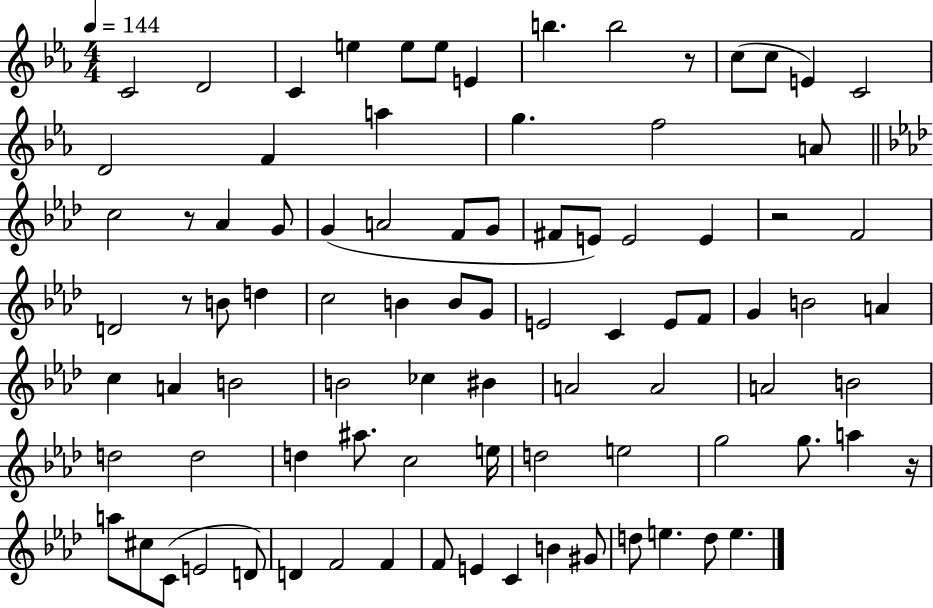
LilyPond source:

{
  \clef treble
  \numericTimeSignature
  \time 4/4
  \key ees \major
  \tempo 4 = 144
  c'2 d'2 | c'4 e''4 e''8 e''8 e'4 | b''4. b''2 r8 | c''8( c''8 e'4) c'2 | \break d'2 f'4 a''4 | g''4. f''2 a'8 | \bar "||" \break \key aes \major c''2 r8 aes'4 g'8 | g'4( a'2 f'8 g'8 | fis'8 e'8) e'2 e'4 | r2 f'2 | \break d'2 r8 b'8 d''4 | c''2 b'4 b'8 g'8 | e'2 c'4 e'8 f'8 | g'4 b'2 a'4 | \break c''4 a'4 b'2 | b'2 ces''4 bis'4 | a'2 a'2 | a'2 b'2 | \break d''2 d''2 | d''4 ais''8. c''2 e''16 | d''2 e''2 | g''2 g''8. a''4 r16 | \break a''8 cis''8 c'8( e'2 d'8) | d'4 f'2 f'4 | f'8 e'4 c'4 b'4 gis'8 | d''8 e''4. d''8 e''4. | \break \bar "|."
}